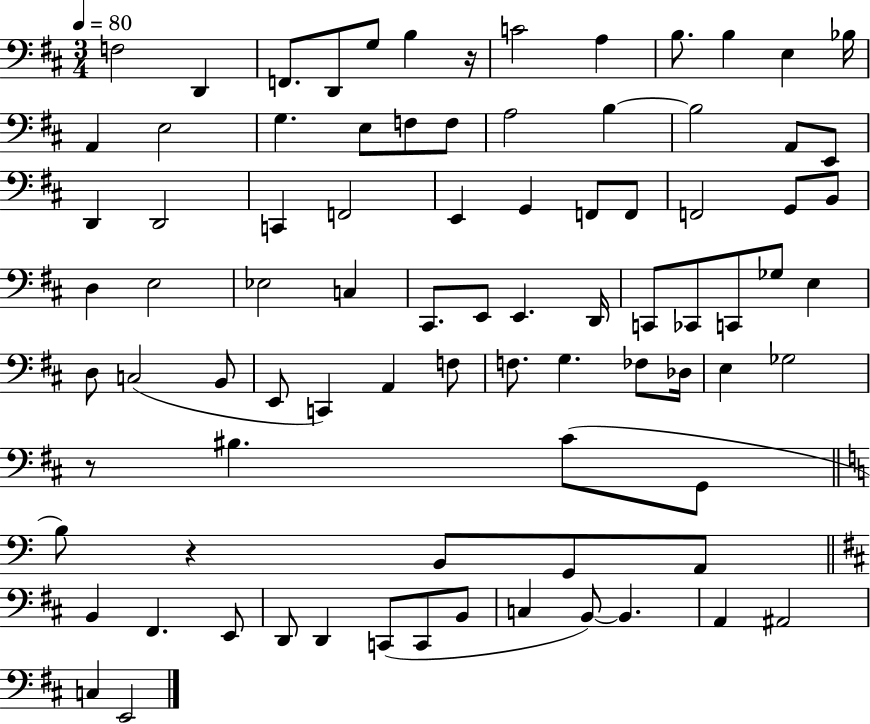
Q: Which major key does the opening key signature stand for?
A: D major